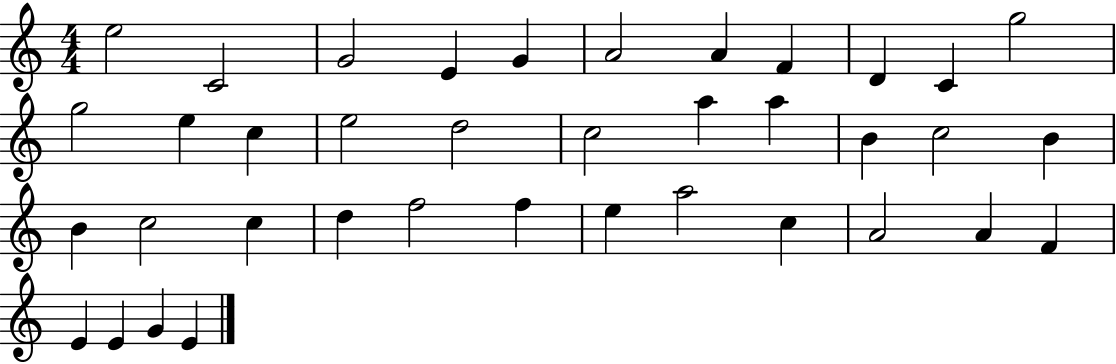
E5/h C4/h G4/h E4/q G4/q A4/h A4/q F4/q D4/q C4/q G5/h G5/h E5/q C5/q E5/h D5/h C5/h A5/q A5/q B4/q C5/h B4/q B4/q C5/h C5/q D5/q F5/h F5/q E5/q A5/h C5/q A4/h A4/q F4/q E4/q E4/q G4/q E4/q